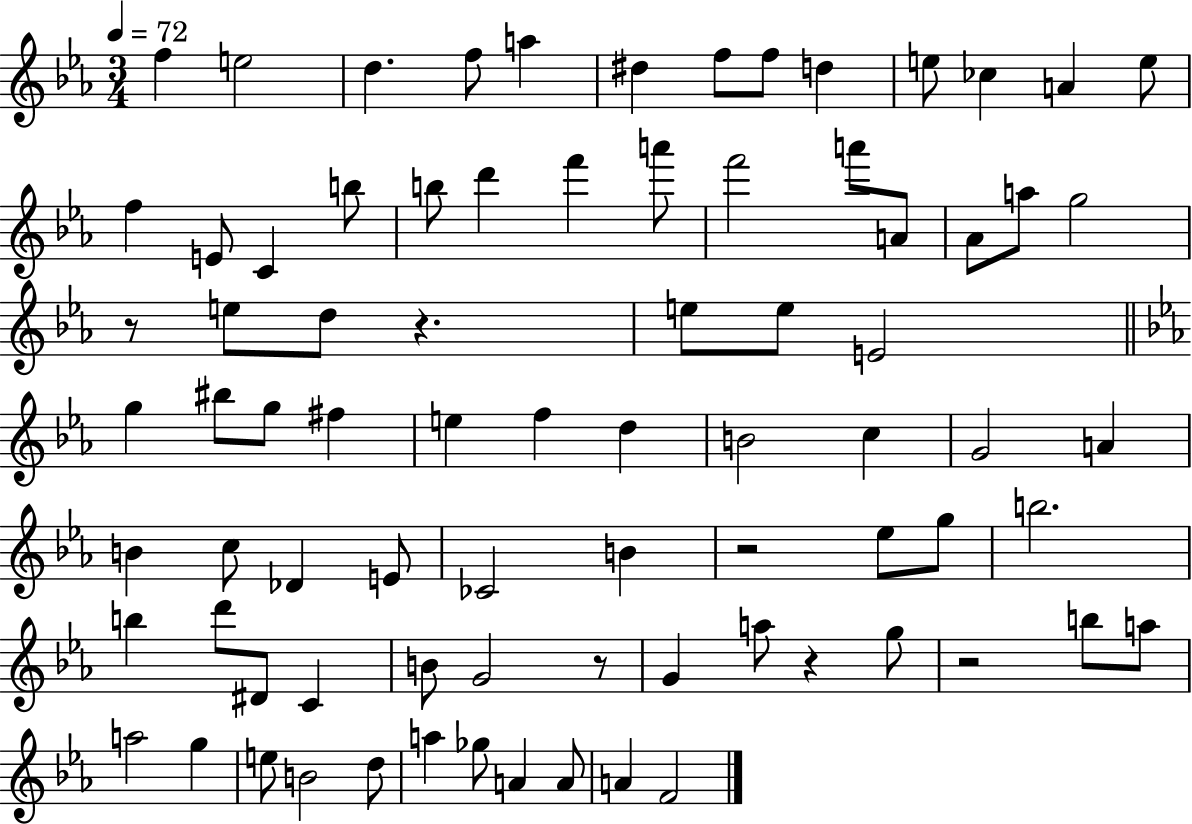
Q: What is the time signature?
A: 3/4